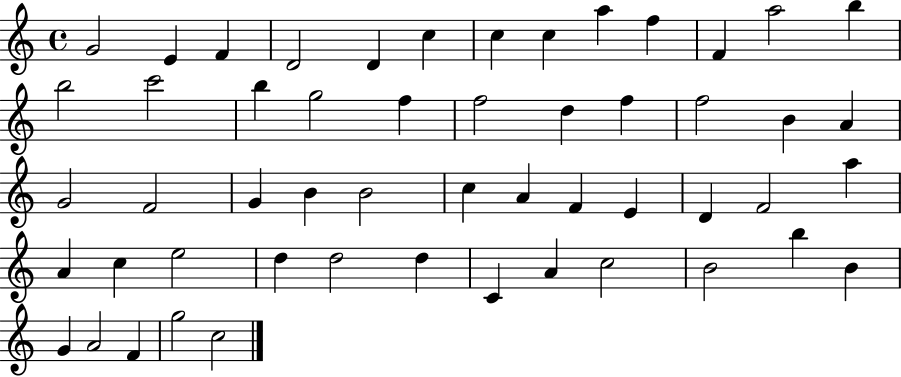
{
  \clef treble
  \time 4/4
  \defaultTimeSignature
  \key c \major
  g'2 e'4 f'4 | d'2 d'4 c''4 | c''4 c''4 a''4 f''4 | f'4 a''2 b''4 | \break b''2 c'''2 | b''4 g''2 f''4 | f''2 d''4 f''4 | f''2 b'4 a'4 | \break g'2 f'2 | g'4 b'4 b'2 | c''4 a'4 f'4 e'4 | d'4 f'2 a''4 | \break a'4 c''4 e''2 | d''4 d''2 d''4 | c'4 a'4 c''2 | b'2 b''4 b'4 | \break g'4 a'2 f'4 | g''2 c''2 | \bar "|."
}